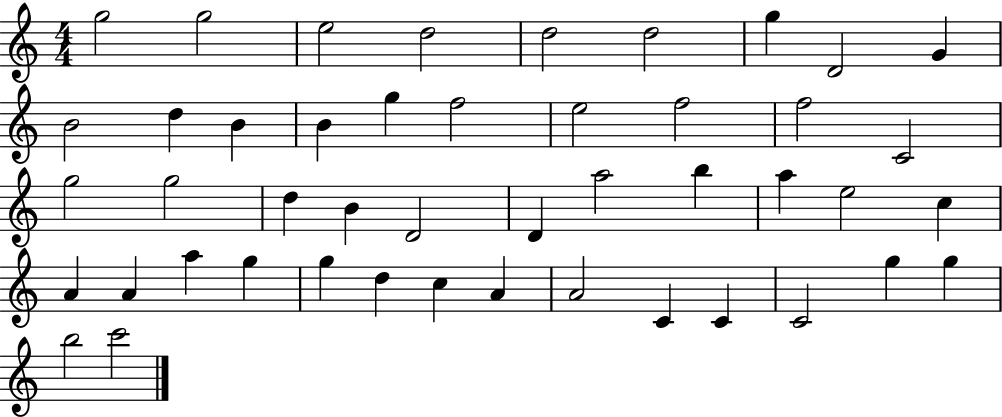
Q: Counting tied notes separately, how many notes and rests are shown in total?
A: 46